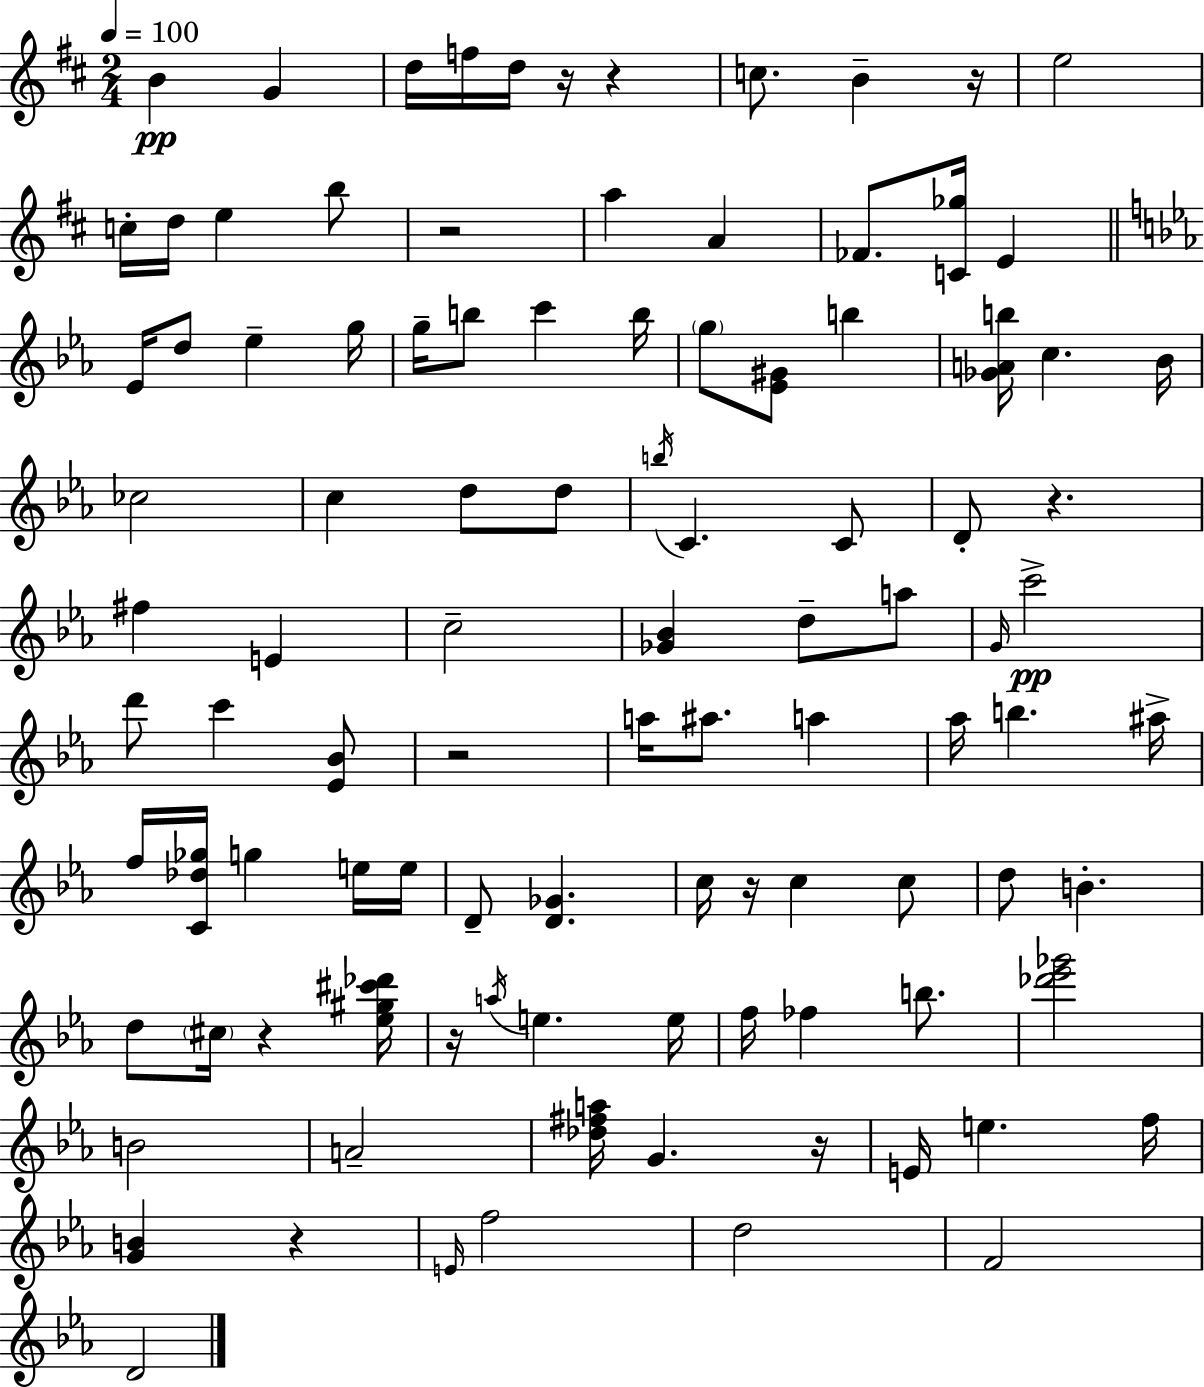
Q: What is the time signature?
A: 2/4